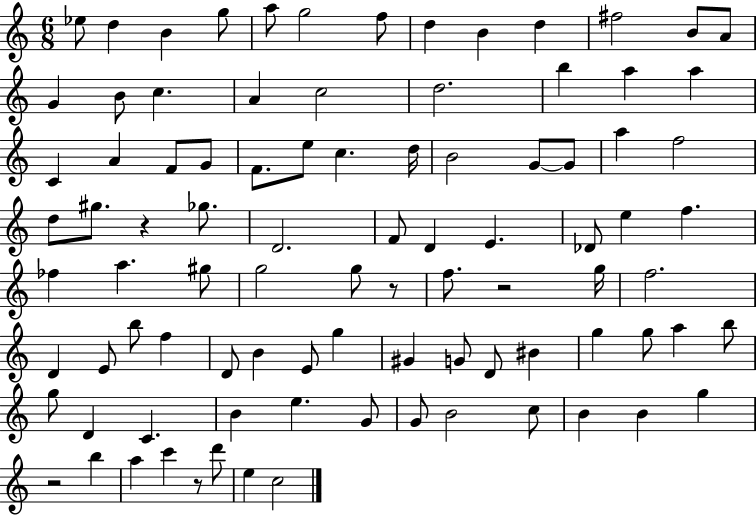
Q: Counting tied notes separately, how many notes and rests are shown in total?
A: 92